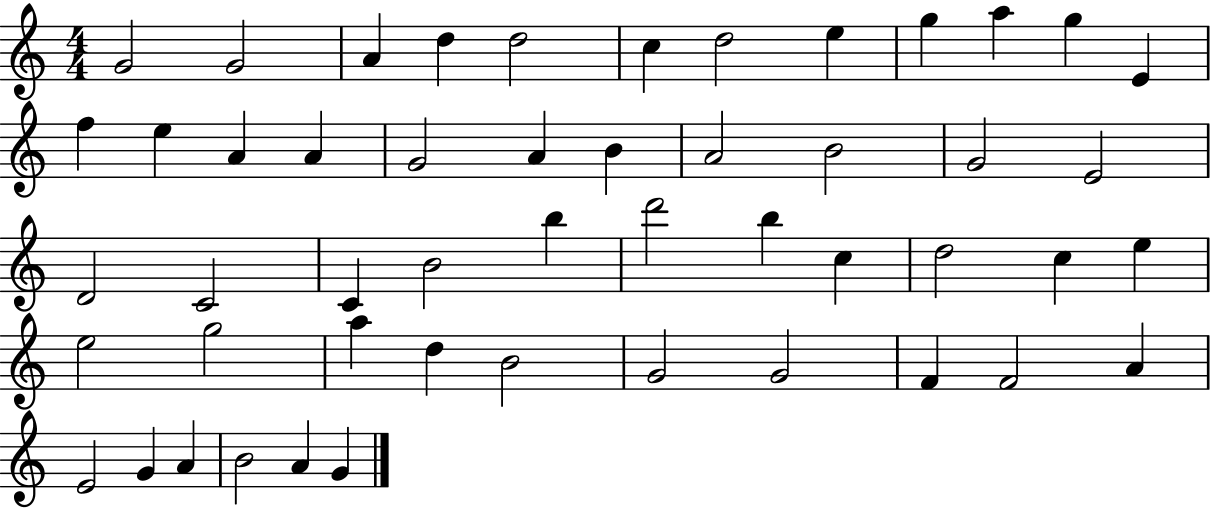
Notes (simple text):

G4/h G4/h A4/q D5/q D5/h C5/q D5/h E5/q G5/q A5/q G5/q E4/q F5/q E5/q A4/q A4/q G4/h A4/q B4/q A4/h B4/h G4/h E4/h D4/h C4/h C4/q B4/h B5/q D6/h B5/q C5/q D5/h C5/q E5/q E5/h G5/h A5/q D5/q B4/h G4/h G4/h F4/q F4/h A4/q E4/h G4/q A4/q B4/h A4/q G4/q